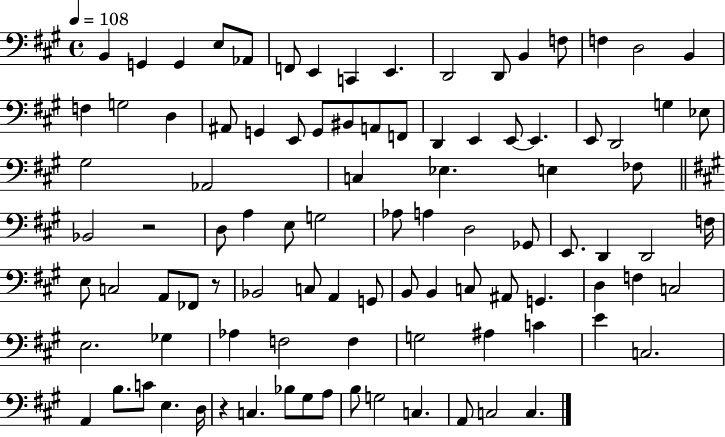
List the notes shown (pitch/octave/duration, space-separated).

B2/q G2/q G2/q E3/e Ab2/e F2/e E2/q C2/q E2/q. D2/h D2/e B2/q F3/e F3/q D3/h B2/q F3/q G3/h D3/q A#2/e G2/q E2/e G2/e B#2/e A2/e F2/e D2/q E2/q E2/e E2/q. E2/e D2/h G3/q Eb3/e G#3/h Ab2/h C3/q Eb3/q. E3/q Fb3/e Bb2/h R/h D3/e A3/q E3/e G3/h Ab3/e A3/q D3/h Gb2/e E2/e. D2/q D2/h F3/s E3/e C3/h A2/e Fb2/e R/e Bb2/h C3/e A2/q G2/e B2/e B2/q C3/e A#2/e G2/q. D3/q F3/q C3/h E3/h. Gb3/q Ab3/q F3/h F3/q G3/h A#3/q C4/q E4/q C3/h. A2/q B3/e. C4/e E3/q. D3/s R/q C3/q. Bb3/e G#3/e A3/e B3/e G3/h C3/q. A2/e C3/h C3/q.